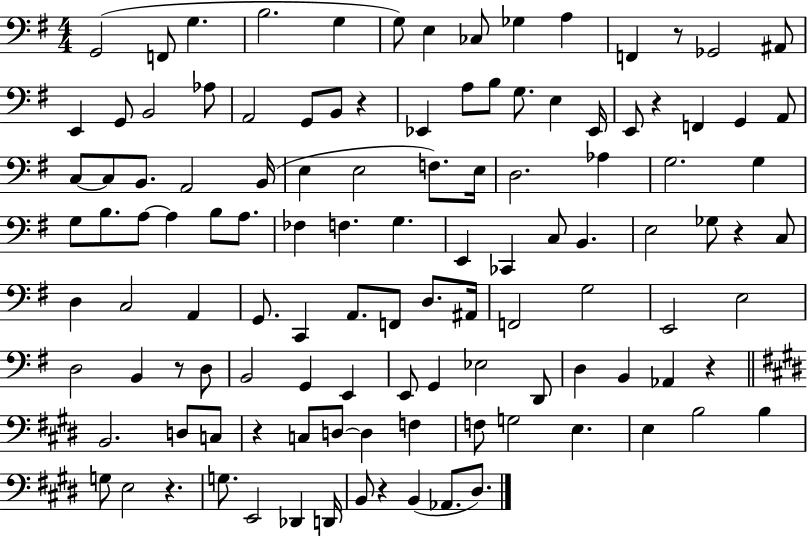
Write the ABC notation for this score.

X:1
T:
M:4/4
L:1/8
K:G clef=bass
(G,,4 =F,, G,3 | B,6 G,2 | G,) E,2 _C, _G,2 A,2 | =F,,2 z _G,,4 ^A,, |
E,,2 G,, B,,4 _A, | A,,4 G,, B,, z2 | _E,,2 A, B, G,3/2 =E,2 _E,,/2 | E,, z2 =F,,2 G,,2 A,, |
C,- C, B,,3/2 A,,4 (B,,/2 | E,2 E,4 =F,3/2) E,/2 | D,6 _A,2 | G,6 G,2 |
G, B,3/2 A,- A,2 B, A,3/2 | _F,2 =F,3 G,3 | E,,2 _C,,2 =C, B,,3 | E,4 _G, z2 C, |
D,2 C,4 A,,2 | G,,3/2 C,,2 A,,3/2 =F,, D,3/2 ^A,,/2 | =F,,4 G,4 | E,,4 E,4 |
D,4 B,,2 z D, | B,,4 G,,2 E,,2 | E,, G,,2 _E,4 D,, | D,2 B,,2 _A,,2 z2 ||
K:E clef=bass
B,,6 =D, =C, | z2 =C, =D,- =D,2 =F,2 | =F, =G,4 E,3 | E,2 B,4 B,2 |
=G, E,4 z3 | =G,3/2 E,,4 _D,,2 =D,,/2 | B,, z2 (B,,2 _A,,3/2 D,3/2) |]